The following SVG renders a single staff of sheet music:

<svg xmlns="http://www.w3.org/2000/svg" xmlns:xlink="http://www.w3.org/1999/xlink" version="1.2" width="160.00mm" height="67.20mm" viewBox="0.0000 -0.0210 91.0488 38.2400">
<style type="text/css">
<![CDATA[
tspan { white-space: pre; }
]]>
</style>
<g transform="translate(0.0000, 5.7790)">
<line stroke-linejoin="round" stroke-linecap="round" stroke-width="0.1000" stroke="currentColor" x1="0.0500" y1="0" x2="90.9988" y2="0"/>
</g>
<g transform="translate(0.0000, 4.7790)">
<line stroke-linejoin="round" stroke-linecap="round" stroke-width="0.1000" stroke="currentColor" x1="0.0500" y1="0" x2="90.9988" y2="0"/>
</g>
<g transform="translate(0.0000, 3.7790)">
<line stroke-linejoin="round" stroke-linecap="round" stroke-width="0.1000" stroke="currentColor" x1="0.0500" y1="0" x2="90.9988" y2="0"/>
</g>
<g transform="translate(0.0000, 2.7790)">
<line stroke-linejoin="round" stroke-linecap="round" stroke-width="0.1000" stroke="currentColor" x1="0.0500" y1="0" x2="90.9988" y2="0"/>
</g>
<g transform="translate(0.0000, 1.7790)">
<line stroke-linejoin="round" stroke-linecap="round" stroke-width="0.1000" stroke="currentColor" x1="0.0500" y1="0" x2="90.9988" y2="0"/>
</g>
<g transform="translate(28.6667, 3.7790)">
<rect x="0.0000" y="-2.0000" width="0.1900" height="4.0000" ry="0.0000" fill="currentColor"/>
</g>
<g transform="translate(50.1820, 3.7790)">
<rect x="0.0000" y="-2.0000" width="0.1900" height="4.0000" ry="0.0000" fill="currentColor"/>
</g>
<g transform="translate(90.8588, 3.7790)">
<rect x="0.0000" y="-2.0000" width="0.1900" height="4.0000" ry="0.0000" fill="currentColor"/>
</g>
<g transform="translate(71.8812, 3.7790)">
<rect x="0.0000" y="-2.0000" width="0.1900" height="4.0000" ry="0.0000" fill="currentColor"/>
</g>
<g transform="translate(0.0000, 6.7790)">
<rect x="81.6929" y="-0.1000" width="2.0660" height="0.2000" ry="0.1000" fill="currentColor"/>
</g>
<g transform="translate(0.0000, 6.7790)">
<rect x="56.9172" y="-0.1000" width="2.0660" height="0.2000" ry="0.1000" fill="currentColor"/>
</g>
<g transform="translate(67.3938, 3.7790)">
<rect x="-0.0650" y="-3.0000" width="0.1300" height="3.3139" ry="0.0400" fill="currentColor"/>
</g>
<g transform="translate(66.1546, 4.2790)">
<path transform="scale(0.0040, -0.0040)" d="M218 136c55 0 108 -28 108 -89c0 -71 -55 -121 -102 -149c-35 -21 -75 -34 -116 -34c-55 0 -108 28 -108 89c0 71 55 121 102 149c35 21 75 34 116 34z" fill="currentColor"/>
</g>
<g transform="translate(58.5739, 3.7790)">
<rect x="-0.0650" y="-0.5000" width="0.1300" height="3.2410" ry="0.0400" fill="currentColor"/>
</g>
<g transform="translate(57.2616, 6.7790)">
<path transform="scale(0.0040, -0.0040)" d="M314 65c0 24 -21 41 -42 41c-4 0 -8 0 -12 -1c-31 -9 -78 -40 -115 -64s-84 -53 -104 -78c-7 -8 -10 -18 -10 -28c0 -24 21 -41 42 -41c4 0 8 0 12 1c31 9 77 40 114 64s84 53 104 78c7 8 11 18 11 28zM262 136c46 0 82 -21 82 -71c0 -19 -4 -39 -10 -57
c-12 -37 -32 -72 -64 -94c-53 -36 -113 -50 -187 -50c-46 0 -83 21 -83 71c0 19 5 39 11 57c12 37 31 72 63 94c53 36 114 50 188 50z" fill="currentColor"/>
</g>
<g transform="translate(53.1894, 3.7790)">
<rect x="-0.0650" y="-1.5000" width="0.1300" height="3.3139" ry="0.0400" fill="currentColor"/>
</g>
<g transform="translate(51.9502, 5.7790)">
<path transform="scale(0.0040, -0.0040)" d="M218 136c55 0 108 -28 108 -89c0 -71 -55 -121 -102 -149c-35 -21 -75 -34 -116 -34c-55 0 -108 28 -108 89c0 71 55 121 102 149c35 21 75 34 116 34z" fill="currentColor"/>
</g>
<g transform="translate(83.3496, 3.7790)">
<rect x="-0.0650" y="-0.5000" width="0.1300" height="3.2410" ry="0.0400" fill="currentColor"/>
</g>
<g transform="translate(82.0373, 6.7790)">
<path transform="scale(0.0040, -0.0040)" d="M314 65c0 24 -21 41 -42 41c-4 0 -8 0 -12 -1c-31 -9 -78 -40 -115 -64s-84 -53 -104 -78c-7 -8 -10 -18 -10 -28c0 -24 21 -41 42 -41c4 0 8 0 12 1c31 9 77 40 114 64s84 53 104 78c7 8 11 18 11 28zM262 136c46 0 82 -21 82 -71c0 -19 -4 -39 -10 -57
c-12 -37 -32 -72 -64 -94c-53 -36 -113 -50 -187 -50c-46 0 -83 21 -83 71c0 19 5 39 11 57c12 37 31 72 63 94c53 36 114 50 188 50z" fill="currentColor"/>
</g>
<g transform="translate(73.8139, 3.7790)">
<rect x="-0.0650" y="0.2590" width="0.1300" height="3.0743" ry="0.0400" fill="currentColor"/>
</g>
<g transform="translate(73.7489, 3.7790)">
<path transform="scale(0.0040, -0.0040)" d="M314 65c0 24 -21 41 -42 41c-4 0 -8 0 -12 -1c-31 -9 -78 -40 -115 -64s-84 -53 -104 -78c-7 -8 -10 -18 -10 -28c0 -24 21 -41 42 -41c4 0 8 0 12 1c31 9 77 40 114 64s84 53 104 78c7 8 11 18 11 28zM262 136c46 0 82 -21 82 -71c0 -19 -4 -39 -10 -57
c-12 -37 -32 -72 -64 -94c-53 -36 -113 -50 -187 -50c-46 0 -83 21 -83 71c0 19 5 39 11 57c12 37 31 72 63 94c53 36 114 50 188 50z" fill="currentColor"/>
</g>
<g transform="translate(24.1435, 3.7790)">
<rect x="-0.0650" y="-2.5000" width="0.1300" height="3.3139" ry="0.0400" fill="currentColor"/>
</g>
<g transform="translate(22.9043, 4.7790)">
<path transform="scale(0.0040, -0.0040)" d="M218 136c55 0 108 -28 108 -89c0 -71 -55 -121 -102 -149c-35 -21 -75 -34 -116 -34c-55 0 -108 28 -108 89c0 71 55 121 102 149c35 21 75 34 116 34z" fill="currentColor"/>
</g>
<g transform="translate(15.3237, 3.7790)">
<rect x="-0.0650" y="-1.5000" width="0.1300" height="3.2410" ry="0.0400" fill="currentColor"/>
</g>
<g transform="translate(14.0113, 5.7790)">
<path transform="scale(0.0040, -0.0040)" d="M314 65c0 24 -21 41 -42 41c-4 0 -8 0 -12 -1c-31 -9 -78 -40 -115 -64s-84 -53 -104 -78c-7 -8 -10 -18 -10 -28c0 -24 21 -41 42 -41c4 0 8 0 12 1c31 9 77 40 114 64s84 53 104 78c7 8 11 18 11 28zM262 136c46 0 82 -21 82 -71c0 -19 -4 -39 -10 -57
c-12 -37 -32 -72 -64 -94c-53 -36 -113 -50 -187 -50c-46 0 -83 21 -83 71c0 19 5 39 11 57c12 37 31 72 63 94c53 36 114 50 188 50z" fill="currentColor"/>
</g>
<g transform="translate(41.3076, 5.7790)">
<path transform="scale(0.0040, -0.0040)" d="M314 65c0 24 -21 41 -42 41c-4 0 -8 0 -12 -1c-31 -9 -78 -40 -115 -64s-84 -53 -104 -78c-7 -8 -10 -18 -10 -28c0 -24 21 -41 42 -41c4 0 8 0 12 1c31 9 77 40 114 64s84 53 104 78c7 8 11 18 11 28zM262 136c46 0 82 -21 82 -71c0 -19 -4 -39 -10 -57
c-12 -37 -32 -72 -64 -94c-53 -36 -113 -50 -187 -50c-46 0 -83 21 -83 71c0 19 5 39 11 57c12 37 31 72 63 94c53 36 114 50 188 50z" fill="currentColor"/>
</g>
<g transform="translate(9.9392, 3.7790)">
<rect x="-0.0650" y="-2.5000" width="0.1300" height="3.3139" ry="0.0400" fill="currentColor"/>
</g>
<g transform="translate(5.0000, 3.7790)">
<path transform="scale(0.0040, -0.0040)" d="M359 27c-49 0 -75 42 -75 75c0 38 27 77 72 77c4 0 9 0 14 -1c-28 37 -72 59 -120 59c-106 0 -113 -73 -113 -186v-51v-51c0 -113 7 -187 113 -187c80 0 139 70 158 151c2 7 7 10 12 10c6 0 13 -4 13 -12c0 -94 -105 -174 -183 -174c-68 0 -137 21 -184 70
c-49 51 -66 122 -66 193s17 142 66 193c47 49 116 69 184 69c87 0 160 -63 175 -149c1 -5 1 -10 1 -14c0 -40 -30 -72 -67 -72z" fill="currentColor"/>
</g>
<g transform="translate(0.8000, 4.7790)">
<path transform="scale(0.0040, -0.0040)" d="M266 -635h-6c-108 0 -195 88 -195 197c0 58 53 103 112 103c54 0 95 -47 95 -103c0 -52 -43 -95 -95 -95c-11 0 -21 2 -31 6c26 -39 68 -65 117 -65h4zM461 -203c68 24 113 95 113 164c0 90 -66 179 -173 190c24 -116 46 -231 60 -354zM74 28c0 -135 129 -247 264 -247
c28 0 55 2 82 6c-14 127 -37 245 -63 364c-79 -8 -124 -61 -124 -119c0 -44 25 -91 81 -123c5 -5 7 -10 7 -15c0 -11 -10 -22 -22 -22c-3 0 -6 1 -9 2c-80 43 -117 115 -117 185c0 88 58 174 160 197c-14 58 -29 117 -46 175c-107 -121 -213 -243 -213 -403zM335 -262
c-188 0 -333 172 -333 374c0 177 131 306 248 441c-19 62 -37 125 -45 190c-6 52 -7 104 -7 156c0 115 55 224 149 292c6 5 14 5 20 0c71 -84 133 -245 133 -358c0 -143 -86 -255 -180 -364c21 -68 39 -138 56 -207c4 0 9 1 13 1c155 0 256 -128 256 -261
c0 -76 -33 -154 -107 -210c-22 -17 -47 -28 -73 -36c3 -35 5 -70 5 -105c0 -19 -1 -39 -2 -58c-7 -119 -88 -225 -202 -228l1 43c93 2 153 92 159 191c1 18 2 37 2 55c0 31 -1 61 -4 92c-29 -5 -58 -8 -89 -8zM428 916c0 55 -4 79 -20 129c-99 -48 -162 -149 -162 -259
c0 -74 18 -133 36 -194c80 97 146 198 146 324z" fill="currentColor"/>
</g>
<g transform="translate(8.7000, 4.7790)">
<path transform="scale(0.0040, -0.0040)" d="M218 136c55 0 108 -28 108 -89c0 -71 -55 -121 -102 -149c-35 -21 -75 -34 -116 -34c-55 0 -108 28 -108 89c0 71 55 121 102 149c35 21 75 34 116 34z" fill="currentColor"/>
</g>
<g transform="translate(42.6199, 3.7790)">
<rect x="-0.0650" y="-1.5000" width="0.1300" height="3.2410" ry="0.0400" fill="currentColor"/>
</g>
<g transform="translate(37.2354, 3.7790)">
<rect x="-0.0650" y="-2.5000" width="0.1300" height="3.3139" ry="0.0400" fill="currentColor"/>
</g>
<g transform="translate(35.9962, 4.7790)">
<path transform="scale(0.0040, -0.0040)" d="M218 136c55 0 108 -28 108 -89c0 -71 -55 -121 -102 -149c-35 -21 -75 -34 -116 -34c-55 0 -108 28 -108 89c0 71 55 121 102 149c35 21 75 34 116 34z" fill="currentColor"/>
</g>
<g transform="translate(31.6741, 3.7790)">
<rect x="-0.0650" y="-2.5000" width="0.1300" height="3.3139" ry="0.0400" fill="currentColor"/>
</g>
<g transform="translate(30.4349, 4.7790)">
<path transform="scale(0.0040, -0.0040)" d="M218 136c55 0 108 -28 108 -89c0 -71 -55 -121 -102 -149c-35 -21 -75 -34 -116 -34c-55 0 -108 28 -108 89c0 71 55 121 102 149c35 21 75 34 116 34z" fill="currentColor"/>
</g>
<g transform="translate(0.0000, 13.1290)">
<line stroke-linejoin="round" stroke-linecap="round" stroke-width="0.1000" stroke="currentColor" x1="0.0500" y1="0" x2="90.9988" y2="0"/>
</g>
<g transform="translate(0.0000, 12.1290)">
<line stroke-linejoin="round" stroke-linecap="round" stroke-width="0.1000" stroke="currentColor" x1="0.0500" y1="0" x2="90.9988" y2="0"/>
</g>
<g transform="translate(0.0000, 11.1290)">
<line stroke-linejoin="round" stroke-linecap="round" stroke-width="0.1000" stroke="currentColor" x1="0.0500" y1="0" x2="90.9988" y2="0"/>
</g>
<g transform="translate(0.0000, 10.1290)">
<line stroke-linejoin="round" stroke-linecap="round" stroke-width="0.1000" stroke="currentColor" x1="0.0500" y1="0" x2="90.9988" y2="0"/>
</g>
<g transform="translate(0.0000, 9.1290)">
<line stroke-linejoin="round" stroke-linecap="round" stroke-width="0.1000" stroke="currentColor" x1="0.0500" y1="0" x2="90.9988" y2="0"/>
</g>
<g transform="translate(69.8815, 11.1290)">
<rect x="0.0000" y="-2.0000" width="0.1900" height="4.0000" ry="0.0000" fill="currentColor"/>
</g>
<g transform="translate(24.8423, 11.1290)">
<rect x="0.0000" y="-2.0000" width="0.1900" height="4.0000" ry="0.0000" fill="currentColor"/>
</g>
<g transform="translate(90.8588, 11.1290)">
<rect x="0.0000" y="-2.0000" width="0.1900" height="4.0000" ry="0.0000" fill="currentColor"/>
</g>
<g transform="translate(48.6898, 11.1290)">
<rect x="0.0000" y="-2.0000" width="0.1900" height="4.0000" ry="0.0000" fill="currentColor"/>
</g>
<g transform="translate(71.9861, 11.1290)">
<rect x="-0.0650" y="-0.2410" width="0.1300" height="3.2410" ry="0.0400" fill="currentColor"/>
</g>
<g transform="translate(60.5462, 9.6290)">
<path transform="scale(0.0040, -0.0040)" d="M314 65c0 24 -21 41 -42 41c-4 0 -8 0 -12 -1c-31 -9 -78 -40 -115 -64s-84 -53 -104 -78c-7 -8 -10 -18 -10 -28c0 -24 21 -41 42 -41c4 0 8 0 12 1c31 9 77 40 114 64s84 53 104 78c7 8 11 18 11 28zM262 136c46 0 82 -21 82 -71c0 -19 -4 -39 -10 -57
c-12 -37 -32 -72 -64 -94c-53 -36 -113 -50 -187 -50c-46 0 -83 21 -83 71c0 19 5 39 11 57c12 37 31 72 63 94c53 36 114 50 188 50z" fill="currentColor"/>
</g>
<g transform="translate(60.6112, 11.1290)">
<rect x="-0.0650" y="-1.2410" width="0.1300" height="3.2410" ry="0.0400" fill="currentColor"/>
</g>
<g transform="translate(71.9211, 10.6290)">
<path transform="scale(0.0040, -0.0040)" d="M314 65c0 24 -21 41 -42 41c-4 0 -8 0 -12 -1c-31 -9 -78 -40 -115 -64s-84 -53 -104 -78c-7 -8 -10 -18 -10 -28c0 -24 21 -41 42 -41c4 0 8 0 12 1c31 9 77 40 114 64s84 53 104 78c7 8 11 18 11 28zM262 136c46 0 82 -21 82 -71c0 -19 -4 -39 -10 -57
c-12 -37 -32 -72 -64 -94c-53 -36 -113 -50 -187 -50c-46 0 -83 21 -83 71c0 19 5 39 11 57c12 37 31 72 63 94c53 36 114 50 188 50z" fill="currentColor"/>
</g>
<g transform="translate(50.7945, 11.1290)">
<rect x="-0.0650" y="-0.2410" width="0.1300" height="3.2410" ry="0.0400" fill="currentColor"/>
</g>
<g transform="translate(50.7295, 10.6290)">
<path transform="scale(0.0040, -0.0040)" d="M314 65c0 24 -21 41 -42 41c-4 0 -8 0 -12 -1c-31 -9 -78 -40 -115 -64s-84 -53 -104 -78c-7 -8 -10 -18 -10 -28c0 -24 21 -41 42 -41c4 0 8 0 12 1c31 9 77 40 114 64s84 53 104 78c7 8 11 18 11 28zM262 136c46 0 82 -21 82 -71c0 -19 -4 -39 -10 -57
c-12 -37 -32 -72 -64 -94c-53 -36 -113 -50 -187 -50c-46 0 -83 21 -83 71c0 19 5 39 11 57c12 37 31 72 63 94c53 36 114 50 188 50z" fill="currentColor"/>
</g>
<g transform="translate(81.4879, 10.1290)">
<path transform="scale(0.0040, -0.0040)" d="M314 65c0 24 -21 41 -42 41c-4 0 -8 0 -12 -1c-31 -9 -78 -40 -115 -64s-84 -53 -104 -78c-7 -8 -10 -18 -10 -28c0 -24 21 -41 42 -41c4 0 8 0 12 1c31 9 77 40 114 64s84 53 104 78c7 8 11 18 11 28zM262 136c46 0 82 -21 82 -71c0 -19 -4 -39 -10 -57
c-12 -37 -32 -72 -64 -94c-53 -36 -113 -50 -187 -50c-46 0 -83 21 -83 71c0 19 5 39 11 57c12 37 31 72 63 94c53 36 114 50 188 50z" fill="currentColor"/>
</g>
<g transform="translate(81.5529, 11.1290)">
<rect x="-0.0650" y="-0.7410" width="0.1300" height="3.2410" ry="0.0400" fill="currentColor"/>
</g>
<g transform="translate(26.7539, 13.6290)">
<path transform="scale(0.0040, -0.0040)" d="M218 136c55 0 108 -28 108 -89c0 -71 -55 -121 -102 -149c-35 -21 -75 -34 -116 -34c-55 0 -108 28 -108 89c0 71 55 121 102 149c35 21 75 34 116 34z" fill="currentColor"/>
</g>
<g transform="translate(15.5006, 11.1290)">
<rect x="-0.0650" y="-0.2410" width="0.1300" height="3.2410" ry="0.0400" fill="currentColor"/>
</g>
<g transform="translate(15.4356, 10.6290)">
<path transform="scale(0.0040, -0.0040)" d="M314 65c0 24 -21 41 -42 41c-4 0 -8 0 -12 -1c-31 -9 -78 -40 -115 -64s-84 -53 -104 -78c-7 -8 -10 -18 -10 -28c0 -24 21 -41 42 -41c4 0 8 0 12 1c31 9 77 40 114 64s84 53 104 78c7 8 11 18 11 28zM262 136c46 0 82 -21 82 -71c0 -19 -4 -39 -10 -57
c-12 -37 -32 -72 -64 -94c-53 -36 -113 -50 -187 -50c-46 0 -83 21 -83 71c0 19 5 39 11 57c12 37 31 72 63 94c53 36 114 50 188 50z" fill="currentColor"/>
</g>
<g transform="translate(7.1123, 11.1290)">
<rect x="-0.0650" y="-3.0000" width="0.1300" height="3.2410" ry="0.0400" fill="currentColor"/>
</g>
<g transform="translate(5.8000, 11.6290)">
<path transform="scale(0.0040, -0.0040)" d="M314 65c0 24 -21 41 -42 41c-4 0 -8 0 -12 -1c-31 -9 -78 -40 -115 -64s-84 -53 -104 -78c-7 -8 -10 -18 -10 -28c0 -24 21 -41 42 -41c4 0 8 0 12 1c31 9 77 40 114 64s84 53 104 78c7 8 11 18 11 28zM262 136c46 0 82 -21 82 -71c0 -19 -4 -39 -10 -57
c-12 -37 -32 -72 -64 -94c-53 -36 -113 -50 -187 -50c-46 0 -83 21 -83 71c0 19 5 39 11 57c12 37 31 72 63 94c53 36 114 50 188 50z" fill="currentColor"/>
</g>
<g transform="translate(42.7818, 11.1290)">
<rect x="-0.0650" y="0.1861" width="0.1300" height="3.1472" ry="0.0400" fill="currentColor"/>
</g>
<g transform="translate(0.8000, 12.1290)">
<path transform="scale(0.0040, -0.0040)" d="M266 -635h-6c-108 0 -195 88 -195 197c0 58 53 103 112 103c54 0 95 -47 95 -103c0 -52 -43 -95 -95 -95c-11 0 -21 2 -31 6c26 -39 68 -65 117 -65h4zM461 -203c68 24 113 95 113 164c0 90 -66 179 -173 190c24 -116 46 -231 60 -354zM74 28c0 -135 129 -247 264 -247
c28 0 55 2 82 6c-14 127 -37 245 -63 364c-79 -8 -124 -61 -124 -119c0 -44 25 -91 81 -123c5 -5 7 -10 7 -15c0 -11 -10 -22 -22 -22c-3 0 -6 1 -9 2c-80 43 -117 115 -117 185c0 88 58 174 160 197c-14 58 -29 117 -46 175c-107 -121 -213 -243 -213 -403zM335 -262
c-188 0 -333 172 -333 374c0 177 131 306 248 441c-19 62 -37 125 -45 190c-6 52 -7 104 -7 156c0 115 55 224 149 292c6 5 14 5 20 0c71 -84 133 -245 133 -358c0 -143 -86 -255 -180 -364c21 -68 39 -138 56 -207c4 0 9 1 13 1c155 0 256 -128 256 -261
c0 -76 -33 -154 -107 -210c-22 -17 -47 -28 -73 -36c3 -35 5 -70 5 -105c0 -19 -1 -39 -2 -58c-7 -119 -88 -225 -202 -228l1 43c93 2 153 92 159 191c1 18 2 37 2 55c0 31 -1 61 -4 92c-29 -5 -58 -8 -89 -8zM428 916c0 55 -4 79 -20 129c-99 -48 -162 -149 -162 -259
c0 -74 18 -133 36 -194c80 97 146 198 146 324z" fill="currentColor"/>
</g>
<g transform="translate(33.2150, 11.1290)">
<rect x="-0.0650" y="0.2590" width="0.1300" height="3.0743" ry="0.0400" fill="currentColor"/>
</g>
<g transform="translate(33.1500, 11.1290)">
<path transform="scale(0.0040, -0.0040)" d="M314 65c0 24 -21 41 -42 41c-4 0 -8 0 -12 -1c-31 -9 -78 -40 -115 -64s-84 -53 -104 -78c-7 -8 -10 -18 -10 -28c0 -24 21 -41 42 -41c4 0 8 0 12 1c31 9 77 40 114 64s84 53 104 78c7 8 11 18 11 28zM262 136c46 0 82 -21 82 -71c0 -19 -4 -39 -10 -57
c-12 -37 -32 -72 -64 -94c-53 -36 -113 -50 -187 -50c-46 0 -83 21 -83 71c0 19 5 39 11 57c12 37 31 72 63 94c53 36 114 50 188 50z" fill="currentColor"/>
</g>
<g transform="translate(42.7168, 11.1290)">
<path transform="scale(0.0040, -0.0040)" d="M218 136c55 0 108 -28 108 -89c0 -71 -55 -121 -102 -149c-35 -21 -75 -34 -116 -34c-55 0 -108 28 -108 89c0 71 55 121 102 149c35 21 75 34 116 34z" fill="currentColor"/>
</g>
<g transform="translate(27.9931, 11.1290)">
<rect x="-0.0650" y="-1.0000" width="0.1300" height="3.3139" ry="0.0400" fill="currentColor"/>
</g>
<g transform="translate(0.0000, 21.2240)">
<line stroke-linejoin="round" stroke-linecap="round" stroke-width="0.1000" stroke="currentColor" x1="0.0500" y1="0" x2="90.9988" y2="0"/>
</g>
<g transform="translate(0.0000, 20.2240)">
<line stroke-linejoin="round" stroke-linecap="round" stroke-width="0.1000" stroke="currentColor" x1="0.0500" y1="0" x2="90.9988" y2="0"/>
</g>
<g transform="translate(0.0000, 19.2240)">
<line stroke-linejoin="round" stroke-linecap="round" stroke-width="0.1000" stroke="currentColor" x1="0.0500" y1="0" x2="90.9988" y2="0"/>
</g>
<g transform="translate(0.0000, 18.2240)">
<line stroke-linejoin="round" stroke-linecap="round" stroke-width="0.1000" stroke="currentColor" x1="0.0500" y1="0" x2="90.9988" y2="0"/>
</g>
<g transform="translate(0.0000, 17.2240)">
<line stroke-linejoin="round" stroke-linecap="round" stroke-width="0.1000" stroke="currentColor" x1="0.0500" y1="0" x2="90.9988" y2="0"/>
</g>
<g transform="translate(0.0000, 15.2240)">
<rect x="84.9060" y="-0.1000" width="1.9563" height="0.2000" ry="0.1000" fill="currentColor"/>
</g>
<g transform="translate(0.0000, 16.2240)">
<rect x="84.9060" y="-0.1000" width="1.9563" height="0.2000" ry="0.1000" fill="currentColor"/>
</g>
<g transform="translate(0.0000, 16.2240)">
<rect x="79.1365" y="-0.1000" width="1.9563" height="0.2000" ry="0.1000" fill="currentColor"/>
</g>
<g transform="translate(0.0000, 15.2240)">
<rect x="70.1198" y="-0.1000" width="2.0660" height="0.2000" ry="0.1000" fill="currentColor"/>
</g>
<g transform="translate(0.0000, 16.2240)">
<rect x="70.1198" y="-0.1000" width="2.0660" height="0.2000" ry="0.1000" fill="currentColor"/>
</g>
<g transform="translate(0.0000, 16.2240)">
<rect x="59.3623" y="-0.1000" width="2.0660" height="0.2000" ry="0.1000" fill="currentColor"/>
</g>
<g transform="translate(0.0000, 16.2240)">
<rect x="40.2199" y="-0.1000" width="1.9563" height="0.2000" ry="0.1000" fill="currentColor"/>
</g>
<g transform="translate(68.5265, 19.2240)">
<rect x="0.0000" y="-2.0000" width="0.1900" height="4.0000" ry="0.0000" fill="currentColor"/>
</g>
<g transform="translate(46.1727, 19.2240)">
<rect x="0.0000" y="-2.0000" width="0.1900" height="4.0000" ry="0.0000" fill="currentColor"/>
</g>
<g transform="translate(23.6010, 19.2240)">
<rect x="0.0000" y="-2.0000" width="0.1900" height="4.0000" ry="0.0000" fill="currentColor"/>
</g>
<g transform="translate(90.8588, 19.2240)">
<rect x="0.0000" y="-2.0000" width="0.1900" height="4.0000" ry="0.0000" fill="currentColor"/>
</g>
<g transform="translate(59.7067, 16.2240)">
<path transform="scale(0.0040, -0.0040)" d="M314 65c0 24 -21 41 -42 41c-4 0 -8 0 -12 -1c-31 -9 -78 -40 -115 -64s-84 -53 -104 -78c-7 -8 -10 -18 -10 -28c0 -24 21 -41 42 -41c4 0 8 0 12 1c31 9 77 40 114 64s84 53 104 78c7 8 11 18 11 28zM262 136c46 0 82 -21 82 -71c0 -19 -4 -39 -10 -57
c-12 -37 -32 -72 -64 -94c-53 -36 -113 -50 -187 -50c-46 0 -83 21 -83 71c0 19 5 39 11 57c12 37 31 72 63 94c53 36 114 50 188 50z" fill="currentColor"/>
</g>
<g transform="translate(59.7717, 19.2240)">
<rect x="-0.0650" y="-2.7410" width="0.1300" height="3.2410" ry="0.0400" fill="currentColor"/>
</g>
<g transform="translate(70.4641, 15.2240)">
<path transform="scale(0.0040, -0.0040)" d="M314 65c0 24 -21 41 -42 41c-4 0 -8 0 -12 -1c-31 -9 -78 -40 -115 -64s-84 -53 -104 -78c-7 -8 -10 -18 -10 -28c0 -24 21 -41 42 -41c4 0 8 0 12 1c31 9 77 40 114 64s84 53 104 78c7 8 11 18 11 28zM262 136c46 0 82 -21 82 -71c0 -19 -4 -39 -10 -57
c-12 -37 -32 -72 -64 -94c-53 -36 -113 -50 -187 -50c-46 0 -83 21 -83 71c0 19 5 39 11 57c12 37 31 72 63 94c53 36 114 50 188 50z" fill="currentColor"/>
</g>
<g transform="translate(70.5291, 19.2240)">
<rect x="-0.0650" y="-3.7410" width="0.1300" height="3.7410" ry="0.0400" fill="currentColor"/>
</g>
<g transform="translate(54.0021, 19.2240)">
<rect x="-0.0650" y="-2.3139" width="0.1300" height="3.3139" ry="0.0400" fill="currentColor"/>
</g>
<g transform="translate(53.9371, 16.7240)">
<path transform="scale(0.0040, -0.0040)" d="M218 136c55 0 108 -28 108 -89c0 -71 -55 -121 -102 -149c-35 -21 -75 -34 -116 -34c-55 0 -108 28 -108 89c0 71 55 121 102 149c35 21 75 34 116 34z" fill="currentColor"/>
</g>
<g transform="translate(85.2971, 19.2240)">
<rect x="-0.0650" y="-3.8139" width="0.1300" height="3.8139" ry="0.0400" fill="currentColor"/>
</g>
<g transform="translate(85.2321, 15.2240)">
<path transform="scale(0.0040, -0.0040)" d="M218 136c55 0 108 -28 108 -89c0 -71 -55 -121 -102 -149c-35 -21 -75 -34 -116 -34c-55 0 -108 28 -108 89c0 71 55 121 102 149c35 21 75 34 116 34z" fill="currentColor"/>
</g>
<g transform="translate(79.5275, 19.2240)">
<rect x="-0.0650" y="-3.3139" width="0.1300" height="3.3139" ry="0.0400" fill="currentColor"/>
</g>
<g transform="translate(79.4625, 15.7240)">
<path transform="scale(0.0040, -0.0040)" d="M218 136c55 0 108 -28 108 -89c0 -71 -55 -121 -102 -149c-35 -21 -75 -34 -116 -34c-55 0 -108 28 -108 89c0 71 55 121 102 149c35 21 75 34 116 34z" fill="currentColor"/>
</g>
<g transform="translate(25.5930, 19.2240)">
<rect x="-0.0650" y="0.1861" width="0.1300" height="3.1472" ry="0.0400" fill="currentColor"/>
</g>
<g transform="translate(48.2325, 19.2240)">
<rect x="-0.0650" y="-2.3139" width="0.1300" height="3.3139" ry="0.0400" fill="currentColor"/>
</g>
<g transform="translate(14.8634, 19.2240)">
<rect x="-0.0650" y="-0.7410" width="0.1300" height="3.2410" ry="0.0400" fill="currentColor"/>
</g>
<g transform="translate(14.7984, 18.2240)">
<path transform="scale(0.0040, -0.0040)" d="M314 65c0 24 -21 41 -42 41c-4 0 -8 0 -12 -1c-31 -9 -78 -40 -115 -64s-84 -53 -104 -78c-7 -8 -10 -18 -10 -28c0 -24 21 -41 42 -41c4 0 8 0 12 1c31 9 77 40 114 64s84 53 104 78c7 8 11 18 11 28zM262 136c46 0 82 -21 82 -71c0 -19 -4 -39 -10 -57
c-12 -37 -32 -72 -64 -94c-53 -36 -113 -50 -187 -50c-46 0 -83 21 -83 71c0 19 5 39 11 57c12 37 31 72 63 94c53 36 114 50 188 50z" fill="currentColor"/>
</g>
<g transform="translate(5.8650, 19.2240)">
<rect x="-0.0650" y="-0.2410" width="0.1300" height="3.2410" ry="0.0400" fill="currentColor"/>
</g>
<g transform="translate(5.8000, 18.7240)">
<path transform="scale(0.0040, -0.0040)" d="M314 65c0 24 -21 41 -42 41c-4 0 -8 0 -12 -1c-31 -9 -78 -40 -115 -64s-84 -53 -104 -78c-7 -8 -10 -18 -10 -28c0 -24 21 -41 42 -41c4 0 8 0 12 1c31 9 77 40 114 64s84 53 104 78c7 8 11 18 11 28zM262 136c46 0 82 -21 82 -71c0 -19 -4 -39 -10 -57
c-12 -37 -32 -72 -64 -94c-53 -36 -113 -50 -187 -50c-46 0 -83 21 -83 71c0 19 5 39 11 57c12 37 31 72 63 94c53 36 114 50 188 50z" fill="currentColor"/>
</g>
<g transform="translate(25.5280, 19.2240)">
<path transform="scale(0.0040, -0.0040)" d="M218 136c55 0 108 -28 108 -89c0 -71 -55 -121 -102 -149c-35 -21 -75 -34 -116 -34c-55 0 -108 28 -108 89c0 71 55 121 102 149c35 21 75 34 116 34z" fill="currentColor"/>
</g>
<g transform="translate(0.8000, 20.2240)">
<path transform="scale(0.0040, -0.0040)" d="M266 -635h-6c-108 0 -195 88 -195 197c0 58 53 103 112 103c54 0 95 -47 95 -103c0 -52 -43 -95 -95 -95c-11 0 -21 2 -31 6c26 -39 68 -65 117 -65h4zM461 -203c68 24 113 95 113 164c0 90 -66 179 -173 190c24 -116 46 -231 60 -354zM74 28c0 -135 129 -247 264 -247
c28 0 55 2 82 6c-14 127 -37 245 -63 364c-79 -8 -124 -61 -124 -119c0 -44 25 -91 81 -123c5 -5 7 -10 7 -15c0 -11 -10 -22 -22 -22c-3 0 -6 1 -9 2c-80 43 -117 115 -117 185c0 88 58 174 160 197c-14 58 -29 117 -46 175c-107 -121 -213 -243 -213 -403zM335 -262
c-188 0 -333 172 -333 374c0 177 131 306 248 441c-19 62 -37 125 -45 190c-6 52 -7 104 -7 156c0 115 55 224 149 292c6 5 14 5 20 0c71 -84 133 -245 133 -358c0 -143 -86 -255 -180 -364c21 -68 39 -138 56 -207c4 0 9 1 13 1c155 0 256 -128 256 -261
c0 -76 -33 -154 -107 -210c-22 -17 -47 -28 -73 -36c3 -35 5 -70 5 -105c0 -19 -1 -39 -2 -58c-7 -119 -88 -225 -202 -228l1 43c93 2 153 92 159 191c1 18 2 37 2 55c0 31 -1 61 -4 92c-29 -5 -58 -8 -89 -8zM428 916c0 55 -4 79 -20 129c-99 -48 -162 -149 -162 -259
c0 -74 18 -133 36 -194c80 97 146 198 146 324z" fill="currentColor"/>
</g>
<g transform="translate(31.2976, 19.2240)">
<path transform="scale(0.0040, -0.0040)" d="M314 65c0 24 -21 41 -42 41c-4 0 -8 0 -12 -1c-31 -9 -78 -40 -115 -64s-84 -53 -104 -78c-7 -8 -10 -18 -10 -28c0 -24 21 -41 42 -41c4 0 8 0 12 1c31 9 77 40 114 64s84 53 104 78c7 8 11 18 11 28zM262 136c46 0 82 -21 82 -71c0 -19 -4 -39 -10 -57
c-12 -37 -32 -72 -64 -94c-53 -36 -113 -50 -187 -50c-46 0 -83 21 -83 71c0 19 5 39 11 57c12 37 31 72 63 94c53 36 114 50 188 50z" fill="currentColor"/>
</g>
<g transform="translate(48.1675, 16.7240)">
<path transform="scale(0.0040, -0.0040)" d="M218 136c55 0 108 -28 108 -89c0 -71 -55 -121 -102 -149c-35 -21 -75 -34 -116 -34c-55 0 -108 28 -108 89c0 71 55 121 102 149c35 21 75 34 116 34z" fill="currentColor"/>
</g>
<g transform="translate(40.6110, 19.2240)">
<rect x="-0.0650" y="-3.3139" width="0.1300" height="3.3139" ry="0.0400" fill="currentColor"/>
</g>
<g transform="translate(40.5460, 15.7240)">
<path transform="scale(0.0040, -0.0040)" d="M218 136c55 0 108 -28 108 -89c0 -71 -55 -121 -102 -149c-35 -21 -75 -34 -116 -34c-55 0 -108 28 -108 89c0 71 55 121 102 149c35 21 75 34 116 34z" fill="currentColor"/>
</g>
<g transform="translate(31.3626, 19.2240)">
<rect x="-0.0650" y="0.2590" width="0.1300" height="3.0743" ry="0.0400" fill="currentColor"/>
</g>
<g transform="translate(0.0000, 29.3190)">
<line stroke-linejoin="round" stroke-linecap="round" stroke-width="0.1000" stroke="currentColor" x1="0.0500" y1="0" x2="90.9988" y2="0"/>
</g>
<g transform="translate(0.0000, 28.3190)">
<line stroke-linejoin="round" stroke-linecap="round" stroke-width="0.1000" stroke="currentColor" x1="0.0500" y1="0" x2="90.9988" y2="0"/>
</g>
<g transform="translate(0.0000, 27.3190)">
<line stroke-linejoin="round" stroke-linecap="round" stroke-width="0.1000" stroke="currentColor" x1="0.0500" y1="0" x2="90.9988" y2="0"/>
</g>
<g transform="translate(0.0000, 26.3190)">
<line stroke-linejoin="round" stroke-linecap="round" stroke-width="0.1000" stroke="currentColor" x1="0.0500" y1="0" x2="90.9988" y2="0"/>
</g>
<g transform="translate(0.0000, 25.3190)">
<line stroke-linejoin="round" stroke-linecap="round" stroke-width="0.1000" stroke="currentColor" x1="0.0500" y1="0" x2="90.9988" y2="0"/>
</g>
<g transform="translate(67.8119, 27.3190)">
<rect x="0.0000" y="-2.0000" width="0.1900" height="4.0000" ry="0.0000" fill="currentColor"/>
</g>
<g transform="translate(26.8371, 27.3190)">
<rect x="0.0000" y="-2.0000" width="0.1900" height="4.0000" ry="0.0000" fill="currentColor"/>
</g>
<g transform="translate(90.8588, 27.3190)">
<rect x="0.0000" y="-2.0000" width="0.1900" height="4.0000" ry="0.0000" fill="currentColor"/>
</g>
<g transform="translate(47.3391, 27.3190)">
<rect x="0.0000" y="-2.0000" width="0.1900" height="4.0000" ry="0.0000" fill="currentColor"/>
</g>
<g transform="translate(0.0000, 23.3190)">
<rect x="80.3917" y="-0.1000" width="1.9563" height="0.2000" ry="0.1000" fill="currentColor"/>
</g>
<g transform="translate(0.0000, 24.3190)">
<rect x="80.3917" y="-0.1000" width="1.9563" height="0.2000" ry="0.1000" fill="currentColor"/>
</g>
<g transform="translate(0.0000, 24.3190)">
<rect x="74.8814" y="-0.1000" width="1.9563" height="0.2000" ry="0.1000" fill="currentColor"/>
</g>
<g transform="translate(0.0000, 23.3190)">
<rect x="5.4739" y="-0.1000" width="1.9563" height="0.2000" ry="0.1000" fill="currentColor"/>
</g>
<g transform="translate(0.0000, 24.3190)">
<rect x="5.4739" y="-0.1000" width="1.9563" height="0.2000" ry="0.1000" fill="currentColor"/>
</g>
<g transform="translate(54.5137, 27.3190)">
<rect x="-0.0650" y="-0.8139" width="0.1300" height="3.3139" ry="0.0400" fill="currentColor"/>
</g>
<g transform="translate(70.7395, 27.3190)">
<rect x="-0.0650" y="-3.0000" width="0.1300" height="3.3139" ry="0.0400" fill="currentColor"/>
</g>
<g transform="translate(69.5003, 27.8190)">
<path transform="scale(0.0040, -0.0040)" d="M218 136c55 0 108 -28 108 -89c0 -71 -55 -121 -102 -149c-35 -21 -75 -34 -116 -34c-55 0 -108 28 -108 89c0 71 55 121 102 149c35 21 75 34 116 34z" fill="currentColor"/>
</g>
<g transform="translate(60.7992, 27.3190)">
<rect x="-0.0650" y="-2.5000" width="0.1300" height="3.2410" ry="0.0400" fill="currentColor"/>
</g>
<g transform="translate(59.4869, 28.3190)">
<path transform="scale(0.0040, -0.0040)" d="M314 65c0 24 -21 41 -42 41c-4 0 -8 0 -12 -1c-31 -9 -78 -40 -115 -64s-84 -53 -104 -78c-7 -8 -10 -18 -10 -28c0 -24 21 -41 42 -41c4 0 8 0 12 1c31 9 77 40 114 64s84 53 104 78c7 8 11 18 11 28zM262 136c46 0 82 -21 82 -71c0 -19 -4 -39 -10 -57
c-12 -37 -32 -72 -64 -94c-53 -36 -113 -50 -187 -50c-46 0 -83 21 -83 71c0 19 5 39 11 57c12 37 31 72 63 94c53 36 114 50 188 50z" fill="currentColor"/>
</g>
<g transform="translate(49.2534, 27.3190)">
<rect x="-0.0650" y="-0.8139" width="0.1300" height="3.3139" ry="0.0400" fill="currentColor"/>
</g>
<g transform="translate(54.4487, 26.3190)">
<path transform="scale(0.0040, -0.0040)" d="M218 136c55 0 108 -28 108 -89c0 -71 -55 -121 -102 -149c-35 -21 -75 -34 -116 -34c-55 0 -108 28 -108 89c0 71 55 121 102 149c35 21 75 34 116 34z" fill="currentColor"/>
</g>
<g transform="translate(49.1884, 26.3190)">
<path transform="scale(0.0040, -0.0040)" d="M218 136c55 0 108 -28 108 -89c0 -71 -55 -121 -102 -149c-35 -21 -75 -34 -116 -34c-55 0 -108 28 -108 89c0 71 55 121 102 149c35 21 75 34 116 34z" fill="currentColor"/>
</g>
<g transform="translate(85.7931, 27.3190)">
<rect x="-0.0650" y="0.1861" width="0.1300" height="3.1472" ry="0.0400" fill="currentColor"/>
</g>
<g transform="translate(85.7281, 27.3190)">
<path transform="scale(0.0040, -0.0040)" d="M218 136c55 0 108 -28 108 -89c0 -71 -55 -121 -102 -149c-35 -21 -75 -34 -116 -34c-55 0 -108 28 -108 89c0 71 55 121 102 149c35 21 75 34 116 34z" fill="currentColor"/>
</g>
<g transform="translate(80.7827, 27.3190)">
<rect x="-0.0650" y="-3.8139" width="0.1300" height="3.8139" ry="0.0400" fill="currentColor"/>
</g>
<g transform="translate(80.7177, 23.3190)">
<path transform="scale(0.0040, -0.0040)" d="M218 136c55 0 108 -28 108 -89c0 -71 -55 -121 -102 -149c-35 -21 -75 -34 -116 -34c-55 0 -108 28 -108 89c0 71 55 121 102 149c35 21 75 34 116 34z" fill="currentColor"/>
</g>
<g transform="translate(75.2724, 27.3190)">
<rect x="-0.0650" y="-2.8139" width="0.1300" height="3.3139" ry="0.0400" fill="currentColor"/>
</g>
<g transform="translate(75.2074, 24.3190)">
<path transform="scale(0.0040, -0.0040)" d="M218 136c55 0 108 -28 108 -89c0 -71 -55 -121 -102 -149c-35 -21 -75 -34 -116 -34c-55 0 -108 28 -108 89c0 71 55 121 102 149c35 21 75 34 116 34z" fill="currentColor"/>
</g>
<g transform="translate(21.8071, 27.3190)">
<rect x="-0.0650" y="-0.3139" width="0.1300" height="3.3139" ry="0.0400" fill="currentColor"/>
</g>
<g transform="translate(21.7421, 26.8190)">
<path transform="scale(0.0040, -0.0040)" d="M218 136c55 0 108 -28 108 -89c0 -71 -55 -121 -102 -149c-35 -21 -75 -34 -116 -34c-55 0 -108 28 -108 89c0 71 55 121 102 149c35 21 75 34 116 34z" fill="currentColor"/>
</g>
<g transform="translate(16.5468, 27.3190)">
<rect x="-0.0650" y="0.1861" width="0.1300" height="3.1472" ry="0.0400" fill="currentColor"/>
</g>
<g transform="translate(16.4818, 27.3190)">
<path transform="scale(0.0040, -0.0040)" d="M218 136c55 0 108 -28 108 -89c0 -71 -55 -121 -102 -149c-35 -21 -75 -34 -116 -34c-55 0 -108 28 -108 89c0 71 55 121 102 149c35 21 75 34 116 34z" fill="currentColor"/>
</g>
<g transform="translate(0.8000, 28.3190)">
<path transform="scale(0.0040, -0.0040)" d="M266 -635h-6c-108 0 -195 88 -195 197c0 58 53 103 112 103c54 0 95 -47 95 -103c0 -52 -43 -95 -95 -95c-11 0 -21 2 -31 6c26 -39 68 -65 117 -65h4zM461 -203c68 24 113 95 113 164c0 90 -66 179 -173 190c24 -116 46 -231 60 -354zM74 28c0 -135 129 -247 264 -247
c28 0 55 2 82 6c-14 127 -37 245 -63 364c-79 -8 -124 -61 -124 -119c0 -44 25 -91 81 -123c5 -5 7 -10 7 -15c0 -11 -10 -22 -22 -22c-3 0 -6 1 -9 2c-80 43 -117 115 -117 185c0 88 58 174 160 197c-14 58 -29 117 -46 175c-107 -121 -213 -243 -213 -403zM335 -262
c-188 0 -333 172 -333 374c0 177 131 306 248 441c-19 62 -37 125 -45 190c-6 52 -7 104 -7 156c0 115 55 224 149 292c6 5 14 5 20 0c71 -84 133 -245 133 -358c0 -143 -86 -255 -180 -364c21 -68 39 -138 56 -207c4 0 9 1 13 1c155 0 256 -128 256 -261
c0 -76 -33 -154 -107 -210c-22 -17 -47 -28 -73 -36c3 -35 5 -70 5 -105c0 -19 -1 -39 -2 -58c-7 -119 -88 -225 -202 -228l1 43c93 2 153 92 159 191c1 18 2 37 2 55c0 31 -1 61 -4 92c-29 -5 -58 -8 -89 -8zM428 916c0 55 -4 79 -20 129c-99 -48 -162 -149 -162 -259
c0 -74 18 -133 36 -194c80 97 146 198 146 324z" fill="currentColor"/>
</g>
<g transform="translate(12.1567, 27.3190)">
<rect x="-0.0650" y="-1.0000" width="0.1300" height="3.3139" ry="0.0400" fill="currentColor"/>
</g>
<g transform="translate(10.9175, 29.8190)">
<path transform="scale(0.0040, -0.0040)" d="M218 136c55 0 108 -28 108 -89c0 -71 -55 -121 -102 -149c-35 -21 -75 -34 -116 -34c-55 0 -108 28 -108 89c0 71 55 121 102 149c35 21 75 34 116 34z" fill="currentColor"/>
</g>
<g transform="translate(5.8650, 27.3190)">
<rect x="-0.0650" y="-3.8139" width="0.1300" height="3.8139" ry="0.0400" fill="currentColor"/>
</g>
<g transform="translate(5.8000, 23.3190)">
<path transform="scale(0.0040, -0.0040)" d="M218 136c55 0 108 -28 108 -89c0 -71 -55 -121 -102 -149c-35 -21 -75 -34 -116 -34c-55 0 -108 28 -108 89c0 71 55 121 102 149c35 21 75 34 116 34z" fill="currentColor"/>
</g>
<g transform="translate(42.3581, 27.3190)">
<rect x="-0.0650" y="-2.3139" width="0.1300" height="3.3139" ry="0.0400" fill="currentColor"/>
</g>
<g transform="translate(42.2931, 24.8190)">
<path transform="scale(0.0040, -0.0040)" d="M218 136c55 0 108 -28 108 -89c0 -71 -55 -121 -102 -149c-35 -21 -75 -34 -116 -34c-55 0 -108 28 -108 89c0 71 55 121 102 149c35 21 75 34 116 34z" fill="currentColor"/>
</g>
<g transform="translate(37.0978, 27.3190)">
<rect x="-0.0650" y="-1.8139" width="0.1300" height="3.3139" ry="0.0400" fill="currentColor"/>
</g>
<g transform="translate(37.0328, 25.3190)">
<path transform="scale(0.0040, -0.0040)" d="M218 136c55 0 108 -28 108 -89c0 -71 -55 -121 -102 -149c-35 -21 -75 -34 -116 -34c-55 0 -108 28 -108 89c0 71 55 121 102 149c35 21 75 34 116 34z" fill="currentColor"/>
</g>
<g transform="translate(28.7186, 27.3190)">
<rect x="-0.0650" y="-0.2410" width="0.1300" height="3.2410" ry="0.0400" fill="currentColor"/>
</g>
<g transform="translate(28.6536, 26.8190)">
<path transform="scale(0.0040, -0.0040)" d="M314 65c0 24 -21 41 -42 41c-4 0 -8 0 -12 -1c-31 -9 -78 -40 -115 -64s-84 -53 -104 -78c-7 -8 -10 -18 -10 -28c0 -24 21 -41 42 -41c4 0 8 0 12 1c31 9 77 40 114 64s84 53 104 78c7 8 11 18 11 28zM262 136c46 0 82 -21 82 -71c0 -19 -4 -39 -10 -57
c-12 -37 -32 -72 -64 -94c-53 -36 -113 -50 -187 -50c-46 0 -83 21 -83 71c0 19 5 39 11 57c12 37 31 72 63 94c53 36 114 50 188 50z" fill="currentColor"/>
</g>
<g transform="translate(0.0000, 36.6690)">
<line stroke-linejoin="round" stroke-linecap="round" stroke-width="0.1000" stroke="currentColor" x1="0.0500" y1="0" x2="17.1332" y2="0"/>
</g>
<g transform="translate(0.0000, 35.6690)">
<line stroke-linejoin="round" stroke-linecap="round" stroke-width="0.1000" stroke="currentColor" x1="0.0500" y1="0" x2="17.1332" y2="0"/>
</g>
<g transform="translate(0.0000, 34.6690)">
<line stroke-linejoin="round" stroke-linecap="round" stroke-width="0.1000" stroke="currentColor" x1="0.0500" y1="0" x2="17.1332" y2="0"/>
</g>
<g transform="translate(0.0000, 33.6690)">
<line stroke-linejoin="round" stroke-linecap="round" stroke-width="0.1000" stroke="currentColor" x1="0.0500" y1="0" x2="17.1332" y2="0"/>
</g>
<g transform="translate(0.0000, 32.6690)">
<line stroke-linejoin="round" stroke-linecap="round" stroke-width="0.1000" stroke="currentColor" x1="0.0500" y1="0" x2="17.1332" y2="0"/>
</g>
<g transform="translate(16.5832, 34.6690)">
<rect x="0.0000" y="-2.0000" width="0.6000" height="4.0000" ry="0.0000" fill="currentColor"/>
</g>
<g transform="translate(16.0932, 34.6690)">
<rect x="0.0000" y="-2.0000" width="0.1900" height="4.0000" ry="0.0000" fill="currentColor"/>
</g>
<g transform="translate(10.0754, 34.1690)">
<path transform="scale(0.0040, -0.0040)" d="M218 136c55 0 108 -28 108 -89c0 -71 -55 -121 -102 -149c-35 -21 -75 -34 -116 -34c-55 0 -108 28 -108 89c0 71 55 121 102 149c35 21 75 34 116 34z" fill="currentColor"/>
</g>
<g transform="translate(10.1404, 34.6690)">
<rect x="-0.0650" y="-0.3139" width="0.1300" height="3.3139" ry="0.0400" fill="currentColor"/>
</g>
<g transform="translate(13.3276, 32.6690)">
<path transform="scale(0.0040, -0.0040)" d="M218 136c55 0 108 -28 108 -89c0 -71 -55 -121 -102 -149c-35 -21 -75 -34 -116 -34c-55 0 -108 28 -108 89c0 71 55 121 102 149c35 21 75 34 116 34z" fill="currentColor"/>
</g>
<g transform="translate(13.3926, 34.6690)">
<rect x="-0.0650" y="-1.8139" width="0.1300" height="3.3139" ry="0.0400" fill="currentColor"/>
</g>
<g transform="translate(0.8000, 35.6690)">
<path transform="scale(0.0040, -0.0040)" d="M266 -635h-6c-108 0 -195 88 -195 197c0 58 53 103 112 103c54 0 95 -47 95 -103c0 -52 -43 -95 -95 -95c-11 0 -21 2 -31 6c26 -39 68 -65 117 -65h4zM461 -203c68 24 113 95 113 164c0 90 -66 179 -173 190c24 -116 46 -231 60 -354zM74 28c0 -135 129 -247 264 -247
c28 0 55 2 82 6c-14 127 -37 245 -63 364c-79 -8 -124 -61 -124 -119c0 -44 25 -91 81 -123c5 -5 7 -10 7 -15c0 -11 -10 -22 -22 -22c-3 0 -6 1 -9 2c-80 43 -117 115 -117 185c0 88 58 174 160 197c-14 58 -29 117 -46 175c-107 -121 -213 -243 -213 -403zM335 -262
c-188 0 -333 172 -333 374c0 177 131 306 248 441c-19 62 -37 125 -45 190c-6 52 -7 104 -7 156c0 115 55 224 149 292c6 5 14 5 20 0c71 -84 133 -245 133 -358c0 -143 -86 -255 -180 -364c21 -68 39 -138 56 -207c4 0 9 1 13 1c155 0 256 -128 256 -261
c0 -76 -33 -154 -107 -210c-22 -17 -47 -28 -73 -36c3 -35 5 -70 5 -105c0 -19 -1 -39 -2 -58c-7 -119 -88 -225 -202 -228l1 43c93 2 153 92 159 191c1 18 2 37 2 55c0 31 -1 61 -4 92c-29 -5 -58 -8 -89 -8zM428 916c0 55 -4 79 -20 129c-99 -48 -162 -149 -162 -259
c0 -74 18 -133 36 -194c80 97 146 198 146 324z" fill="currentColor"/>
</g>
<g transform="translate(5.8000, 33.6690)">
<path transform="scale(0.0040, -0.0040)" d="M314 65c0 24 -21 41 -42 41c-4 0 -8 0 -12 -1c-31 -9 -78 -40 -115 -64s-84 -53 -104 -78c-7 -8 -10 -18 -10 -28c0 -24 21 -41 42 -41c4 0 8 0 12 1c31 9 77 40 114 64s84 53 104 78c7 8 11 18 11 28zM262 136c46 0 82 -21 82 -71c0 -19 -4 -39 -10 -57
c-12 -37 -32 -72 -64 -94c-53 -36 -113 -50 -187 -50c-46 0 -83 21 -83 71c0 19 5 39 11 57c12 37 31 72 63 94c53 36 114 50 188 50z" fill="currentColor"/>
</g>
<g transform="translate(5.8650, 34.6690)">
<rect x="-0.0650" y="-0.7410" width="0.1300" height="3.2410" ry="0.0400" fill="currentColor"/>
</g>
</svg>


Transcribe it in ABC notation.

X:1
T:
M:C
L:1/8
K:C
G2 E4 G2 | G2 G2 E4 | E2 C4 A2 | B4 C4 |
A4 c4 | D2 B4 B2 | c4 e4 | c4 d4 |
c4 d4 | B2 B4 b2 | g2 g2 a4 | c'4 b2 c'2 |
c'2 D2 B2 c2 | c4 f2 g2 | d2 d2 G4 | A2 a2 c'2 B2 |
d4 c2 f2 |]